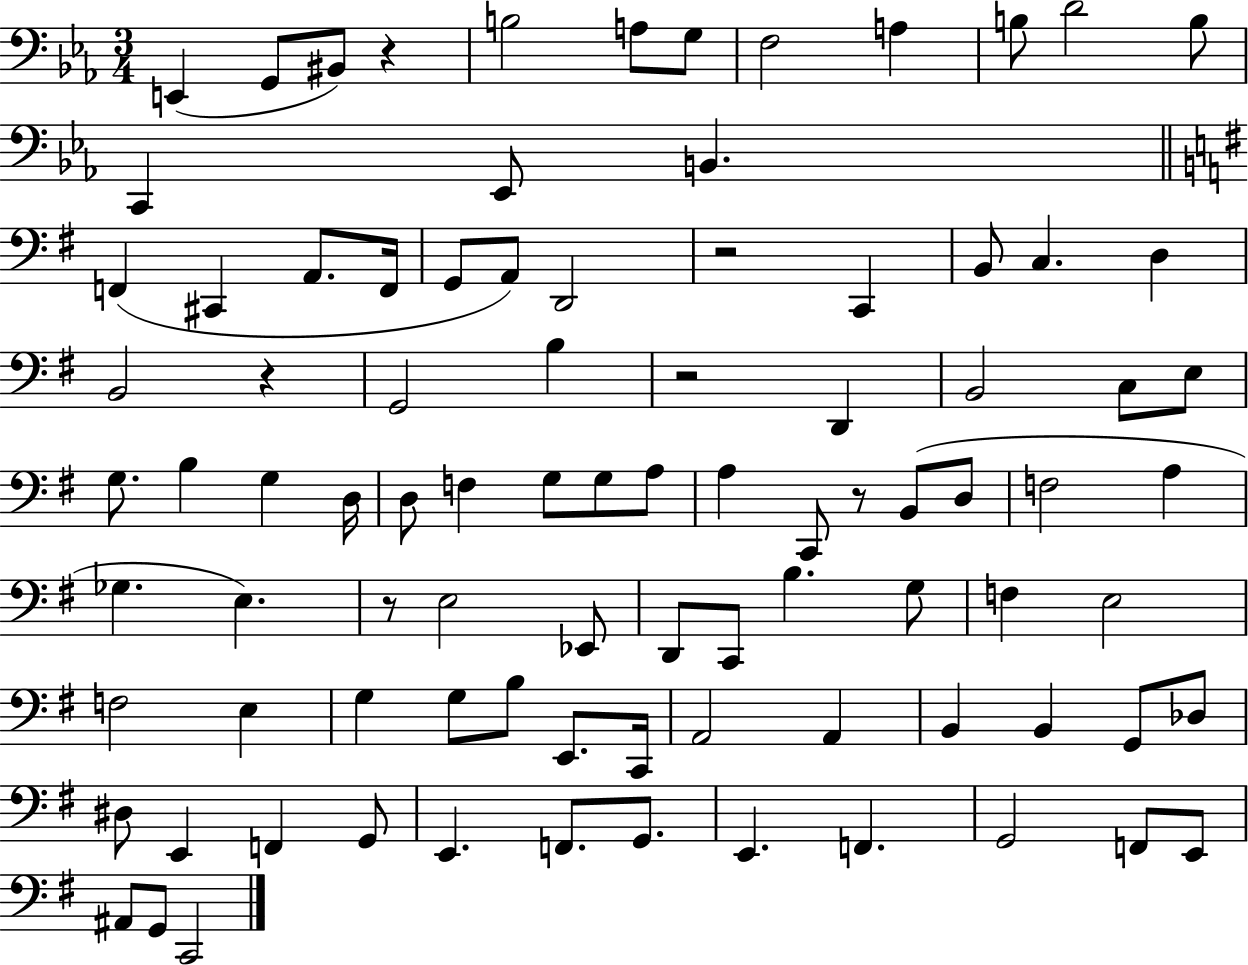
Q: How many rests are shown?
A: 6